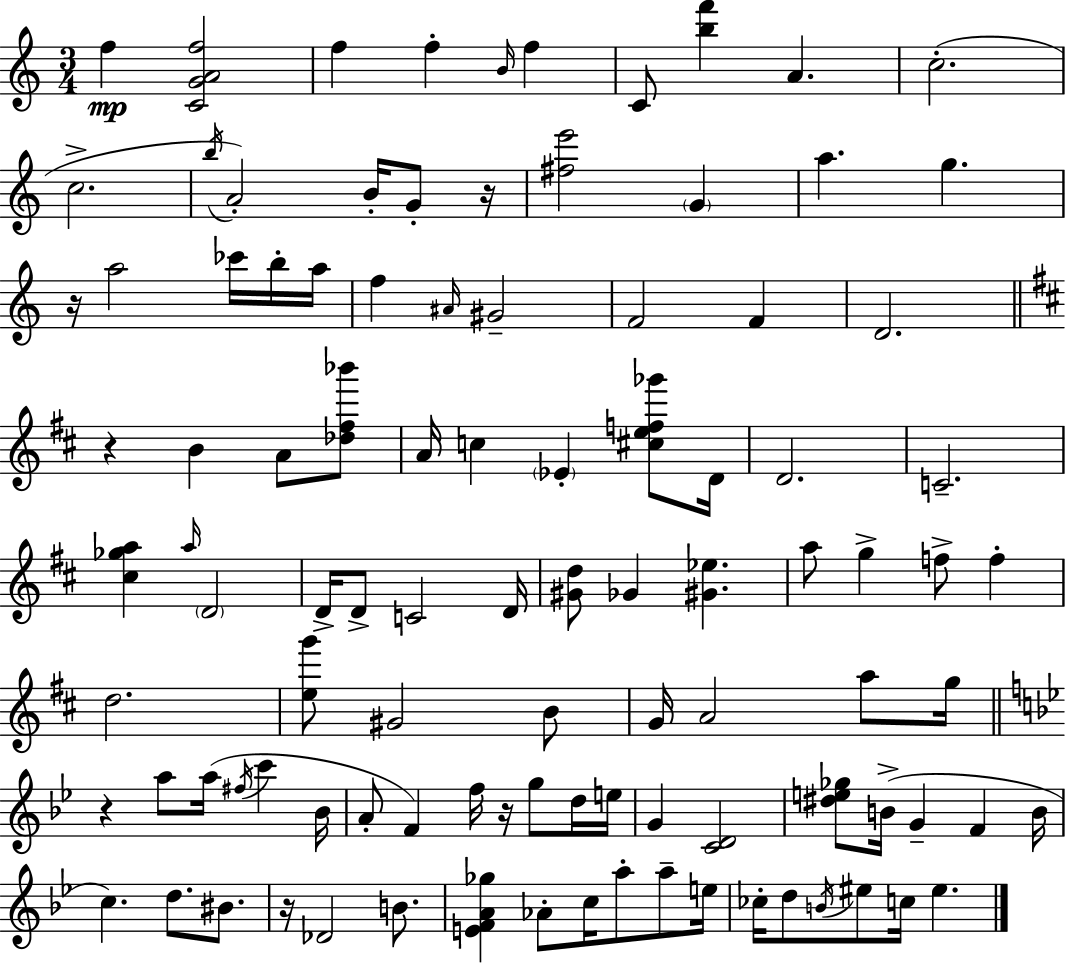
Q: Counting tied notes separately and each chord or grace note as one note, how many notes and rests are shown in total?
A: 102